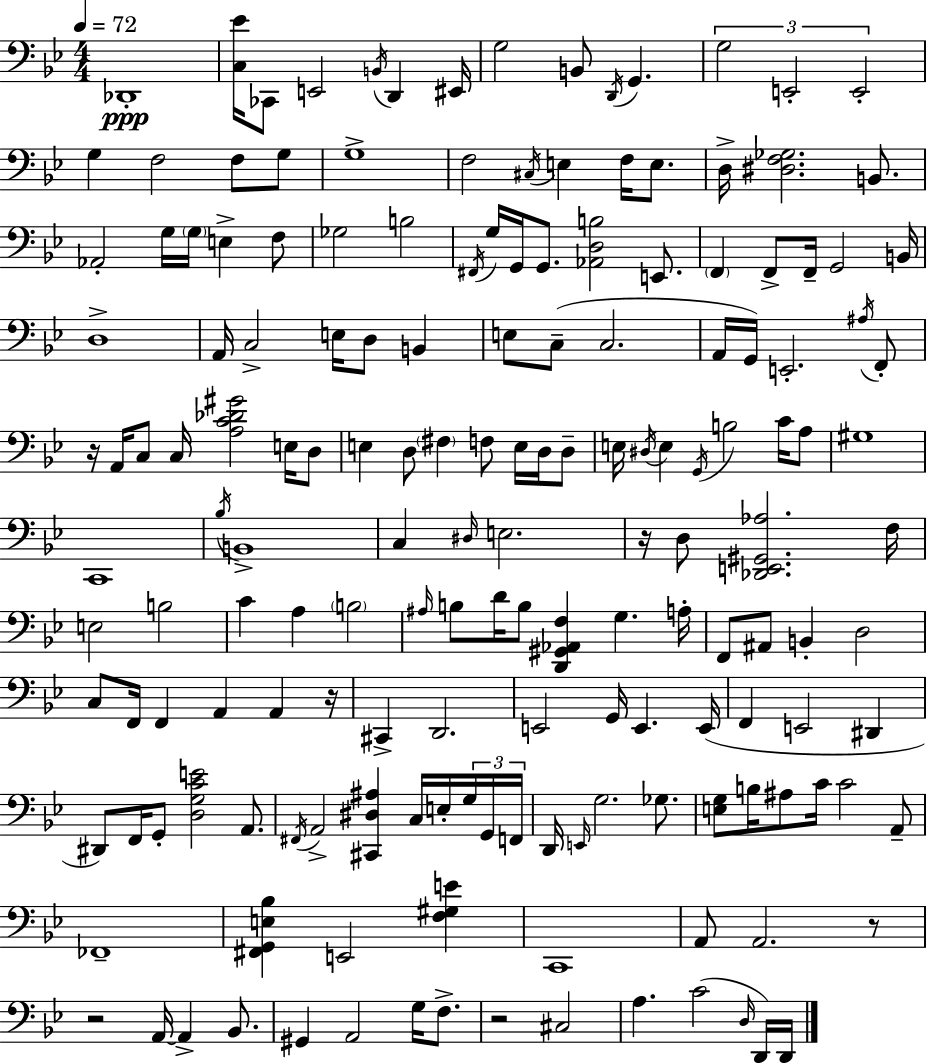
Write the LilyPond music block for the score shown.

{
  \clef bass
  \numericTimeSignature
  \time 4/4
  \key g \minor
  \tempo 4 = 72
  des,1-.\ppp | <c ees'>16 ces,8 e,2 \acciaccatura { b,16 } d,4 eis,16 | g2 b,8 \acciaccatura { d,16 } g,4. | \tuplet 3/2 { g2 e,2-. e,2-. } | \break g4 f2 f8 g8 | g1-> | f2 \acciaccatura { cis16 } e4 f16 e8. | d16-> <dis f ges>2. b,8. | \break aes,2-. g16 \parenthesize g16 e4-> f8 | ges2 b2 | \acciaccatura { fis,16 } g16 g,16 g,8. <aes, d b>2 e,8. | \parenthesize f,4 f,8-> f,16-- g,2 b,16 | \break d1-> | a,16 c2-> e16 d8 b,4 | e8 c8--( c2. | a,16 g,16) e,2.-. \acciaccatura { ais16 } f,8-. | \break r16 a,16 c8 c16 <a c' des' gis'>2 e16 d8 | e4 d8 \parenthesize fis4 f8 e16 d16 d8-- | e16 \acciaccatura { dis16 } e4 \acciaccatura { g,16 } b2 c'16 a8 | gis1 | \break c,1 | \acciaccatura { bes16 } b,1-> | c4 \grace { dis16 } e2. | r16 d8 <des, e, gis, aes>2. f16 | \break e2 b2 | c'4 a4 \parenthesize b2 | \grace { ais16 } b8 d'16 b8 <d, gis, aes, f>4 g4. a16-. | f,8 ais,8 b,4-. d2 | \break c8 f,16 f,4 a,4 a,4 r16 | cis,4-> d,2. | e,2 g,16 e,4. e,16( | f,4 e,2 dis,4 | \break dis,8) f,16 g,8-. <d g c' e'>2 a,8. | \acciaccatura { fis,16 } a,2-> <cis, dis ais>4 c16 e16-. \tuplet 3/2 { g16 g,16 f,16 } | d,16 \grace { e,16 } g2. ges8. | <e g>8 b16 ais8 c'16 c'2 a,8-- | \break fes,1-- | <fis, g, e bes>4 e,2 <f gis e'>4 | c,1 | a,8 a,2. r8 | \break r2 a,16~ a,4-> bes,8. | gis,4 a,2 g16 f8.-> | r2 cis2 | a4. c'2( \grace { d16 } d,16) d,16 | \break \bar "|."
}